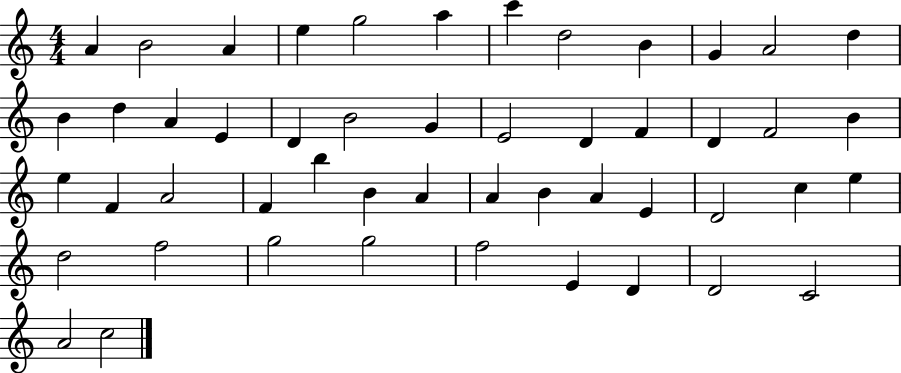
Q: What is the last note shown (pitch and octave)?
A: C5